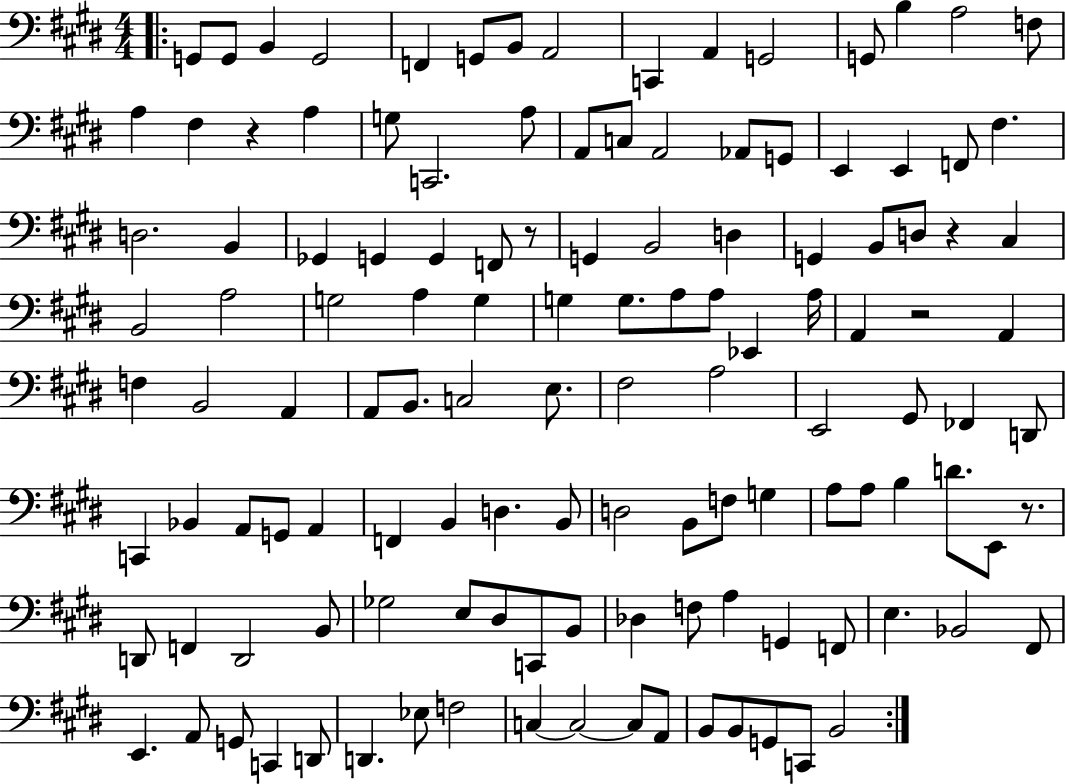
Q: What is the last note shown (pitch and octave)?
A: B2